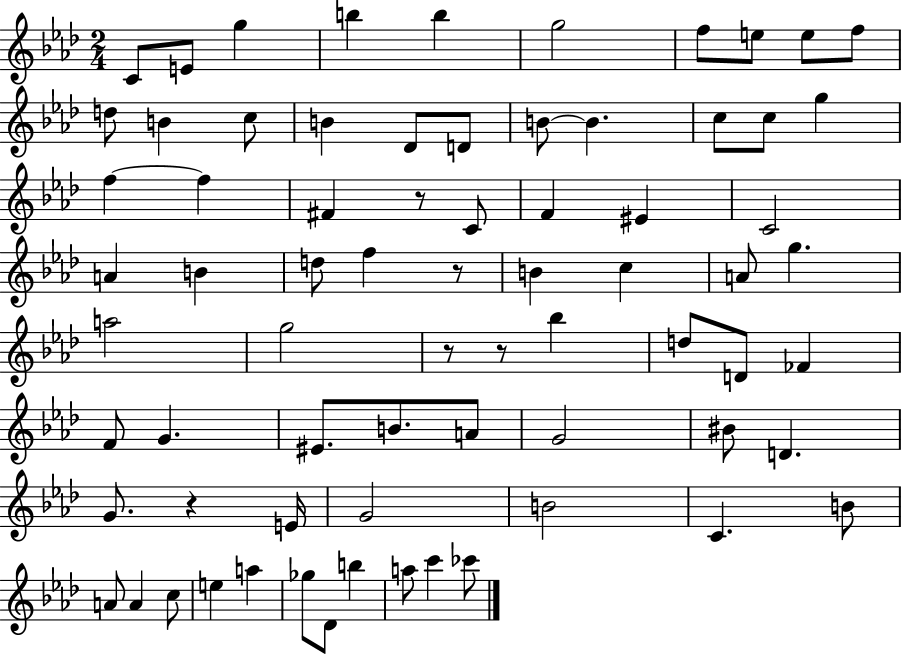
C4/e E4/e G5/q B5/q B5/q G5/h F5/e E5/e E5/e F5/e D5/e B4/q C5/e B4/q Db4/e D4/e B4/e B4/q. C5/e C5/e G5/q F5/q F5/q F#4/q R/e C4/e F4/q E#4/q C4/h A4/q B4/q D5/e F5/q R/e B4/q C5/q A4/e G5/q. A5/h G5/h R/e R/e Bb5/q D5/e D4/e Fb4/q F4/e G4/q. E#4/e. B4/e. A4/e G4/h B#4/e D4/q. G4/e. R/q E4/s G4/h B4/h C4/q. B4/e A4/e A4/q C5/e E5/q A5/q Gb5/e Db4/e B5/q A5/e C6/q Cb6/e